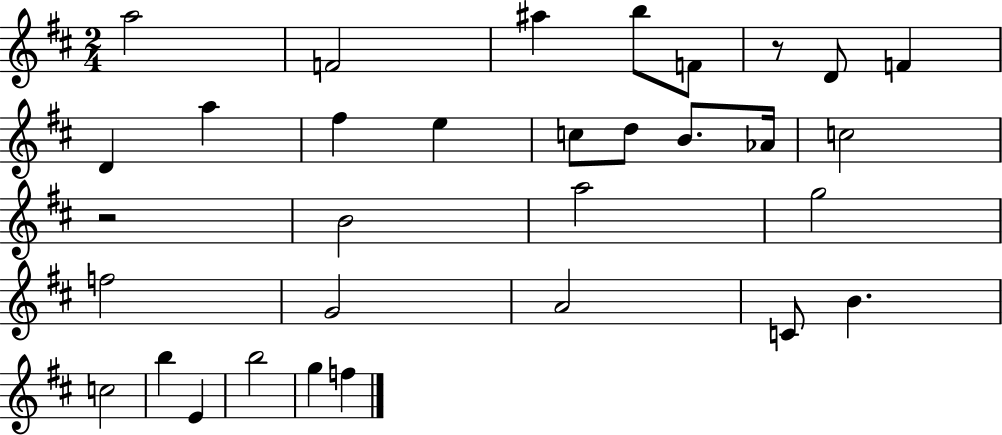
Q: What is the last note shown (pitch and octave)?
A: F5